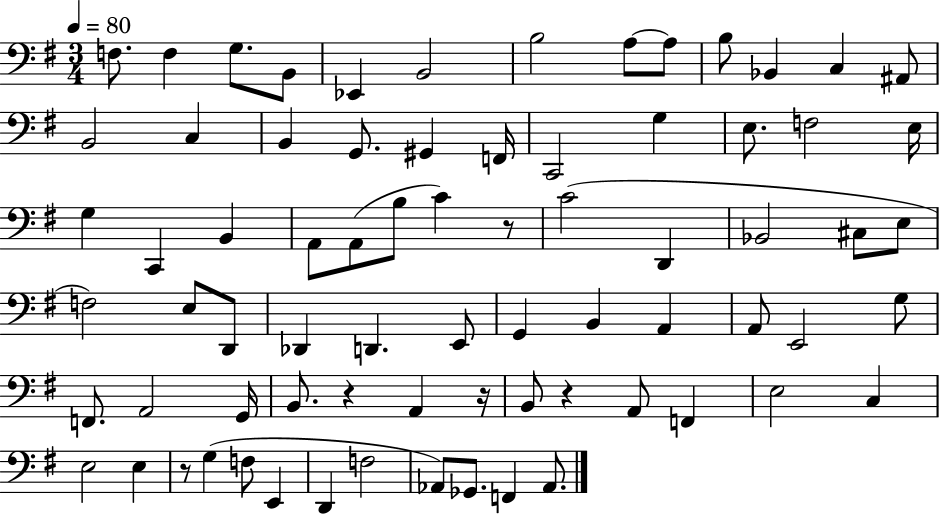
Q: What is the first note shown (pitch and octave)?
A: F3